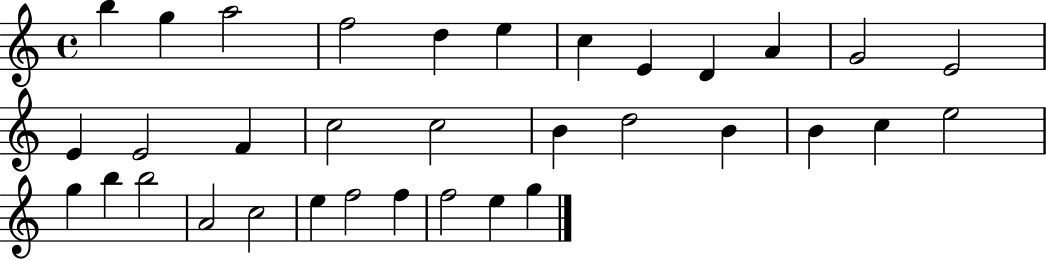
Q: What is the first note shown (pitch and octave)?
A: B5